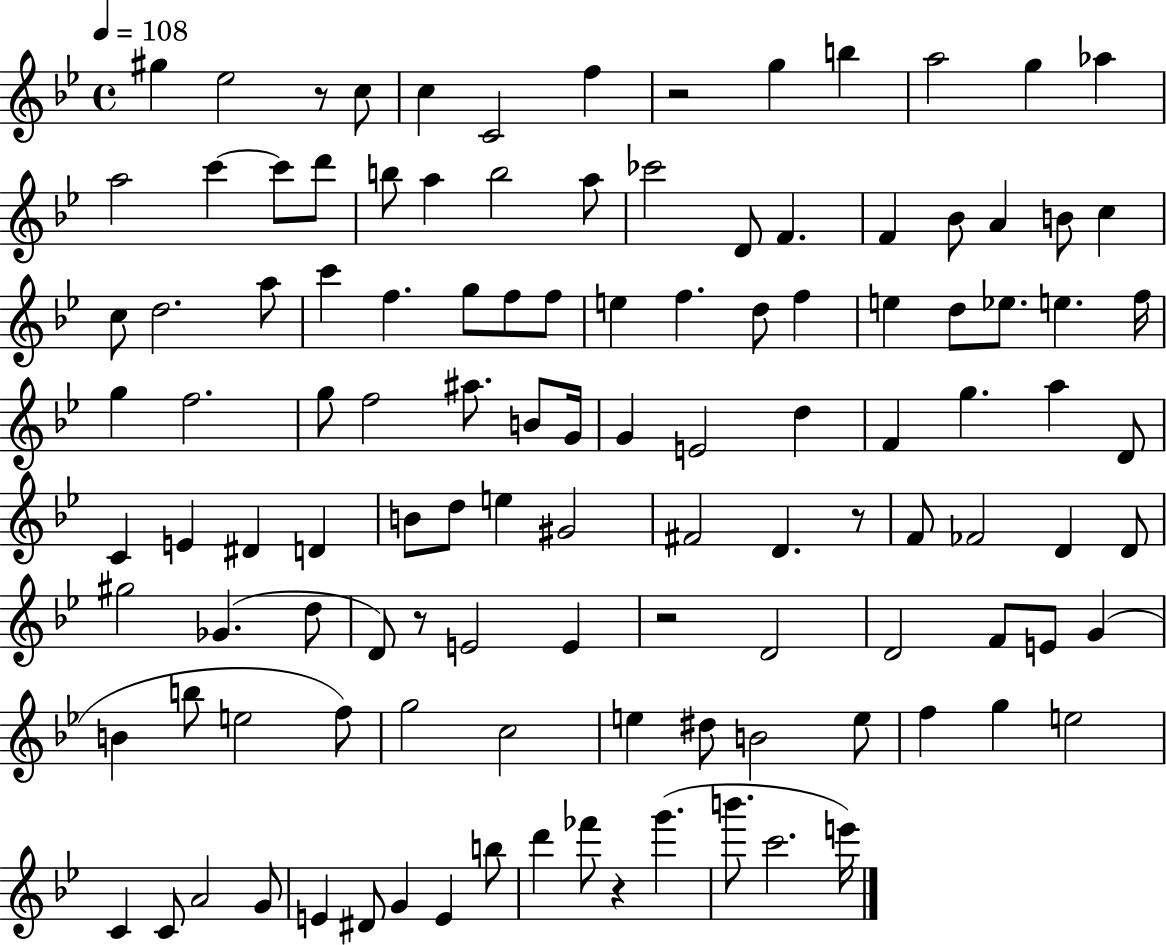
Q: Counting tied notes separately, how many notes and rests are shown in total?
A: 117